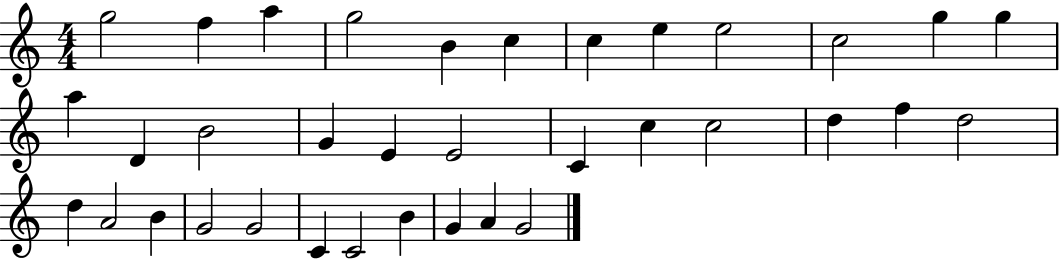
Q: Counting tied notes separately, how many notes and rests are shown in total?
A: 35